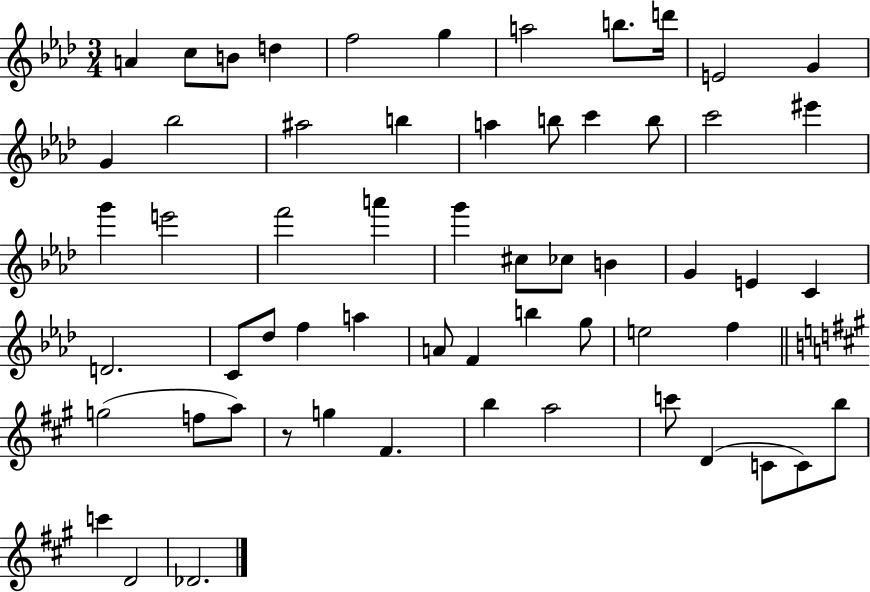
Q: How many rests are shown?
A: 1